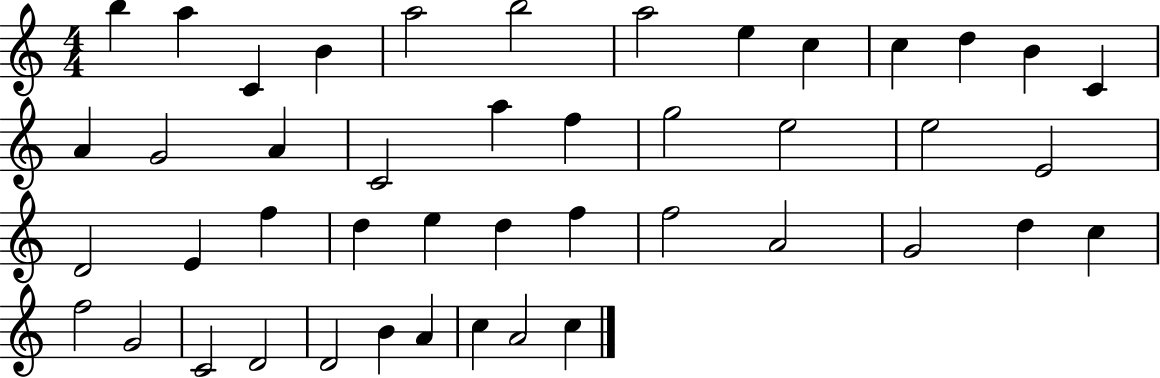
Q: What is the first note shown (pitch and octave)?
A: B5